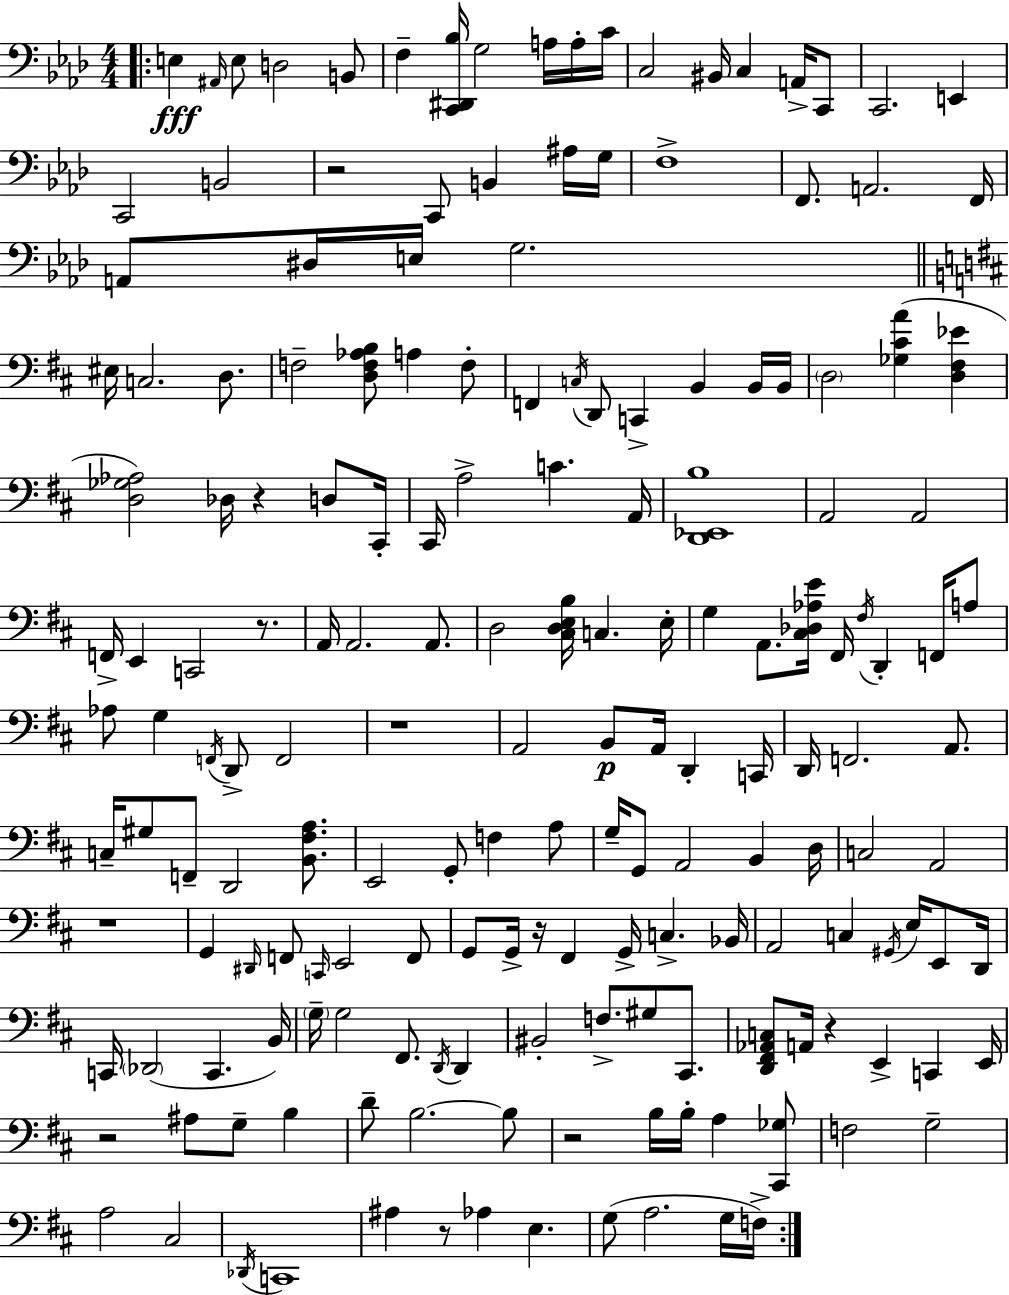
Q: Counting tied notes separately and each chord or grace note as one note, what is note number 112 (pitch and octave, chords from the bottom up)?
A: E2